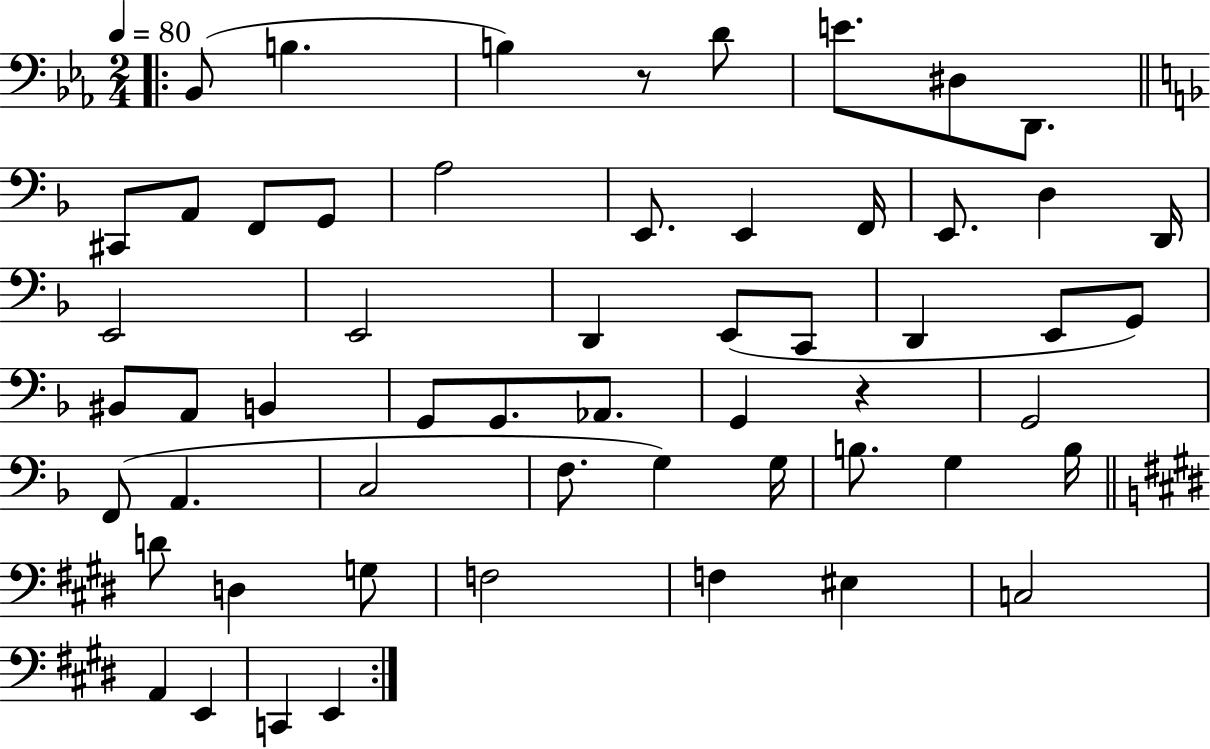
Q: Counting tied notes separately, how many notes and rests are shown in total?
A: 56